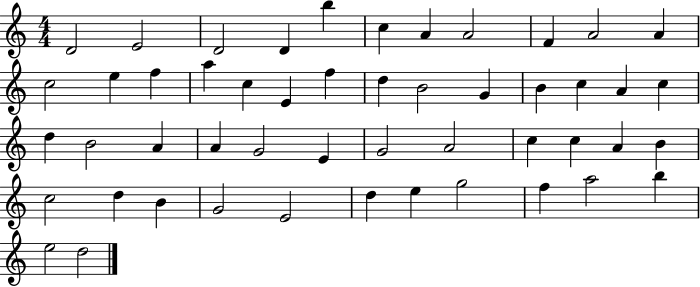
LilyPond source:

{
  \clef treble
  \numericTimeSignature
  \time 4/4
  \key c \major
  d'2 e'2 | d'2 d'4 b''4 | c''4 a'4 a'2 | f'4 a'2 a'4 | \break c''2 e''4 f''4 | a''4 c''4 e'4 f''4 | d''4 b'2 g'4 | b'4 c''4 a'4 c''4 | \break d''4 b'2 a'4 | a'4 g'2 e'4 | g'2 a'2 | c''4 c''4 a'4 b'4 | \break c''2 d''4 b'4 | g'2 e'2 | d''4 e''4 g''2 | f''4 a''2 b''4 | \break e''2 d''2 | \bar "|."
}